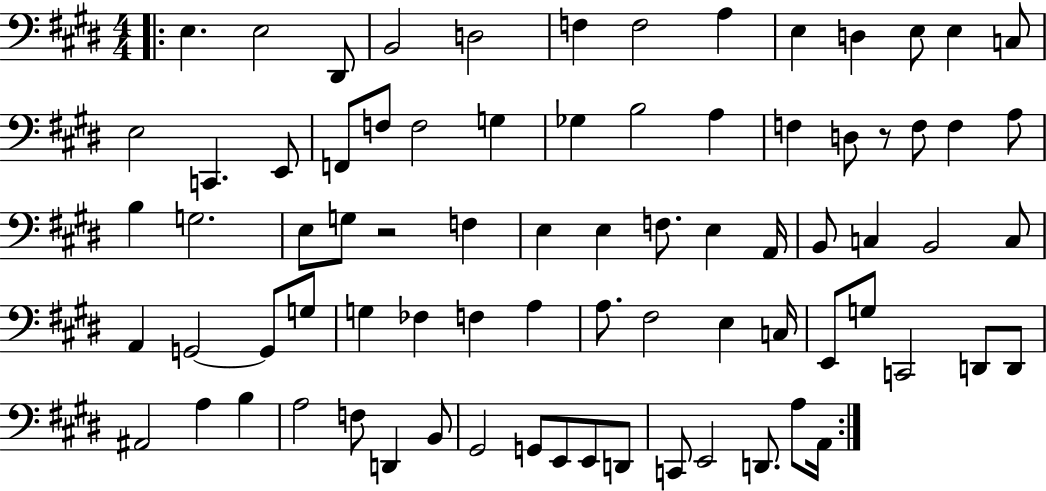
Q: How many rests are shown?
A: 2